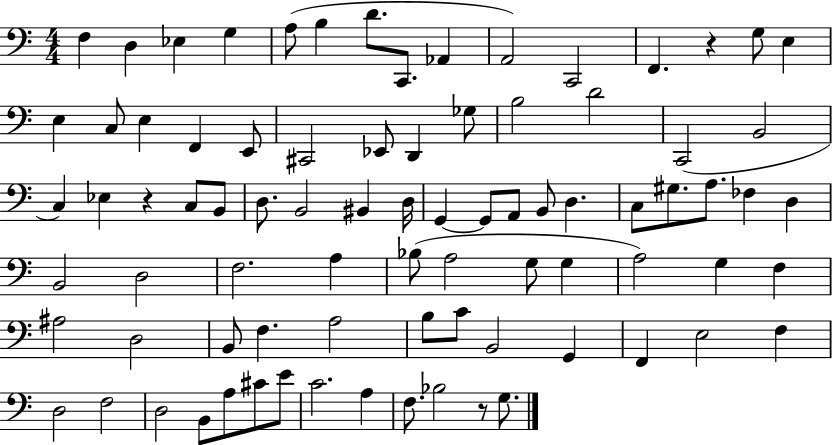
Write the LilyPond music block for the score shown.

{
  \clef bass
  \numericTimeSignature
  \time 4/4
  \key c \major
  f4 d4 ees4 g4 | a8( b4 d'8. c,8. aes,4 | a,2) c,2 | f,4. r4 g8 e4 | \break e4 c8 e4 f,4 e,8 | cis,2 ees,8 d,4 ges8 | b2 d'2 | c,2( b,2 | \break c4) ees4 r4 c8 b,8 | d8. b,2 bis,4 d16 | g,4~ g,8 a,8 b,8 d4. | c8 gis8. a8. fes4 d4 | \break b,2 d2 | f2. a4 | bes8( a2 g8 g4 | a2) g4 f4 | \break ais2 d2 | b,8 f4. a2 | b8 c'8 b,2 g,4 | f,4 e2 f4 | \break d2 f2 | d2 b,8 a8 cis'8 e'8 | c'2. a4 | f8. bes2 r8 g8. | \break \bar "|."
}